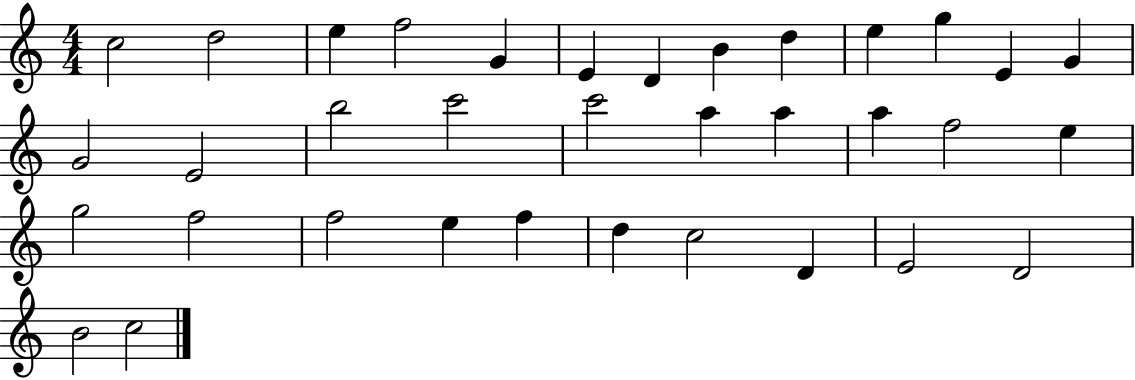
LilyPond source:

{
  \clef treble
  \numericTimeSignature
  \time 4/4
  \key c \major
  c''2 d''2 | e''4 f''2 g'4 | e'4 d'4 b'4 d''4 | e''4 g''4 e'4 g'4 | \break g'2 e'2 | b''2 c'''2 | c'''2 a''4 a''4 | a''4 f''2 e''4 | \break g''2 f''2 | f''2 e''4 f''4 | d''4 c''2 d'4 | e'2 d'2 | \break b'2 c''2 | \bar "|."
}